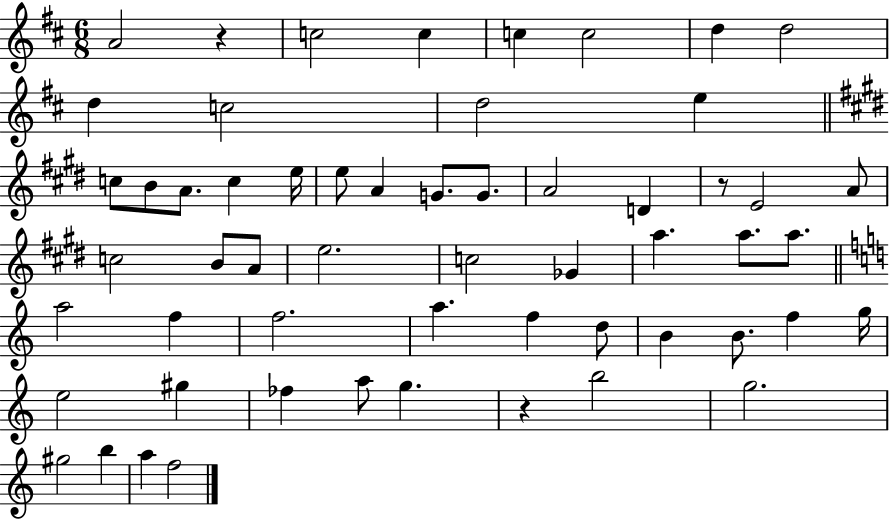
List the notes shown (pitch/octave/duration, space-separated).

A4/h R/q C5/h C5/q C5/q C5/h D5/q D5/h D5/q C5/h D5/h E5/q C5/e B4/e A4/e. C5/q E5/s E5/e A4/q G4/e. G4/e. A4/h D4/q R/e E4/h A4/e C5/h B4/e A4/e E5/h. C5/h Gb4/q A5/q. A5/e. A5/e. A5/h F5/q F5/h. A5/q. F5/q D5/e B4/q B4/e. F5/q G5/s E5/h G#5/q Fb5/q A5/e G5/q. R/q B5/h G5/h. G#5/h B5/q A5/q F5/h